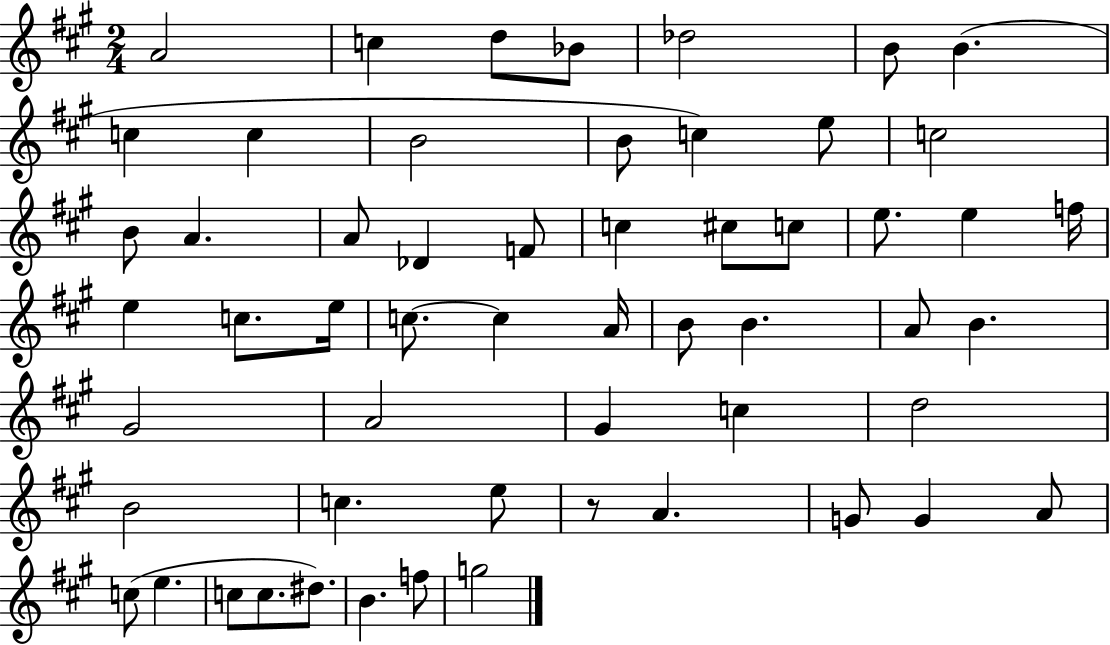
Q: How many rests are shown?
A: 1